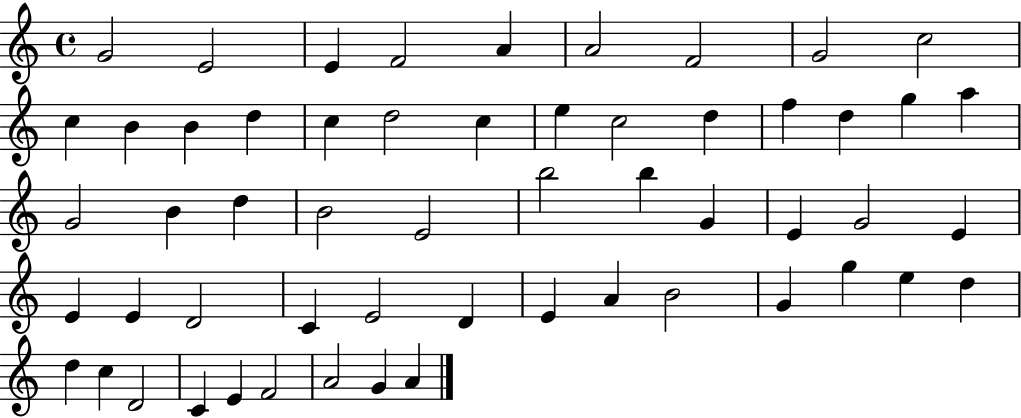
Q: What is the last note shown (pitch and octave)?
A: A4